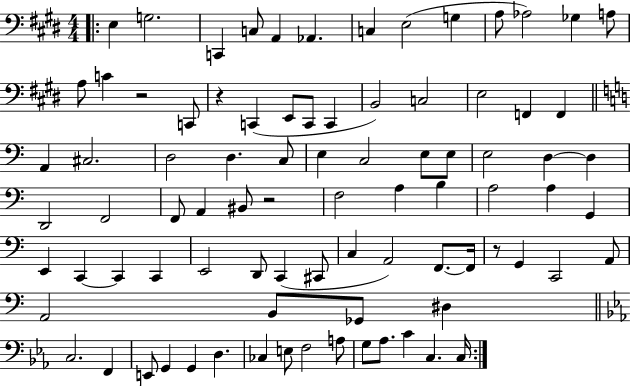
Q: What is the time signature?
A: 4/4